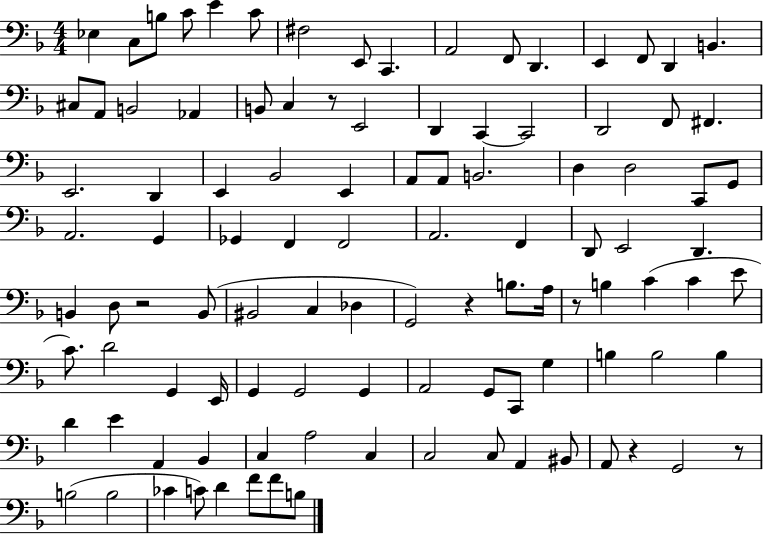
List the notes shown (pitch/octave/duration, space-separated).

Eb3/q C3/e B3/e C4/e E4/q C4/e F#3/h E2/e C2/q. A2/h F2/e D2/q. E2/q F2/e D2/q B2/q. C#3/e A2/e B2/h Ab2/q B2/e C3/q R/e E2/h D2/q C2/q C2/h D2/h F2/e F#2/q. E2/h. D2/q E2/q Bb2/h E2/q A2/e A2/e B2/h. D3/q D3/h C2/e G2/e A2/h. G2/q Gb2/q F2/q F2/h A2/h. F2/q D2/e E2/h D2/q. B2/q D3/e R/h B2/e B#2/h C3/q Db3/q G2/h R/q B3/e. A3/s R/e B3/q C4/q C4/q E4/e C4/e. D4/h G2/q E2/s G2/q G2/h G2/q A2/h G2/e C2/e G3/q B3/q B3/h B3/q D4/q E4/q A2/q Bb2/q C3/q A3/h C3/q C3/h C3/e A2/q B#2/e A2/e R/q G2/h R/e B3/h B3/h Cb4/q C4/e D4/q F4/e F4/e B3/e